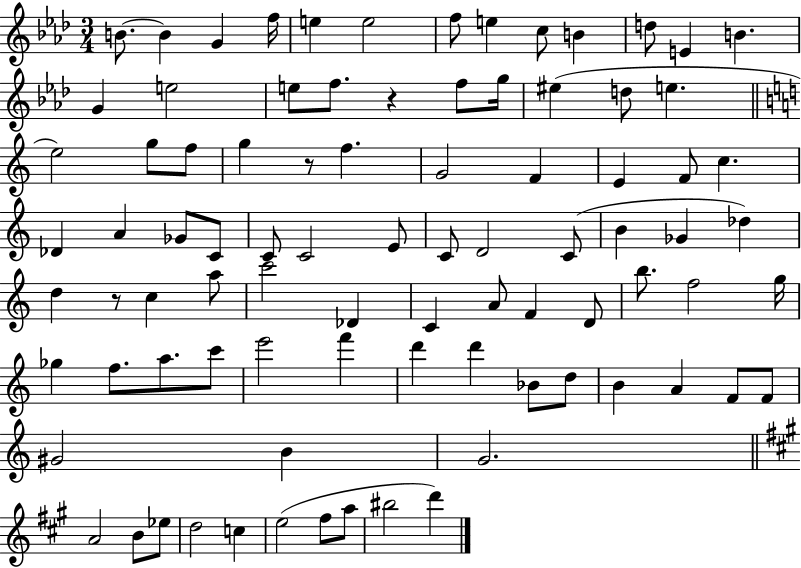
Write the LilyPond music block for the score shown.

{
  \clef treble
  \numericTimeSignature
  \time 3/4
  \key aes \major
  b'8.~ b'4 g'4 f''16 | e''4 e''2 | f''8 e''4 c''8 b'4 | d''8 e'4 b'4. | \break g'4 e''2 | e''8 f''8. r4 f''8 g''16 | eis''4( d''8 e''4. | \bar "||" \break \key a \minor e''2) g''8 f''8 | g''4 r8 f''4. | g'2 f'4 | e'4 f'8 c''4. | \break des'4 a'4 ges'8 c'8 | c'8 c'2 e'8 | c'8 d'2 c'8( | b'4 ges'4 des''4) | \break d''4 r8 c''4 a''8 | c'''2 des'4 | c'4 a'8 f'4 d'8 | b''8. f''2 g''16 | \break ges''4 f''8. a''8. c'''8 | e'''2 f'''4 | d'''4 d'''4 bes'8 d''8 | b'4 a'4 f'8 f'8 | \break gis'2 b'4 | g'2. | \bar "||" \break \key a \major a'2 b'8 ees''8 | d''2 c''4 | e''2( fis''8 a''8 | bis''2 d'''4) | \break \bar "|."
}